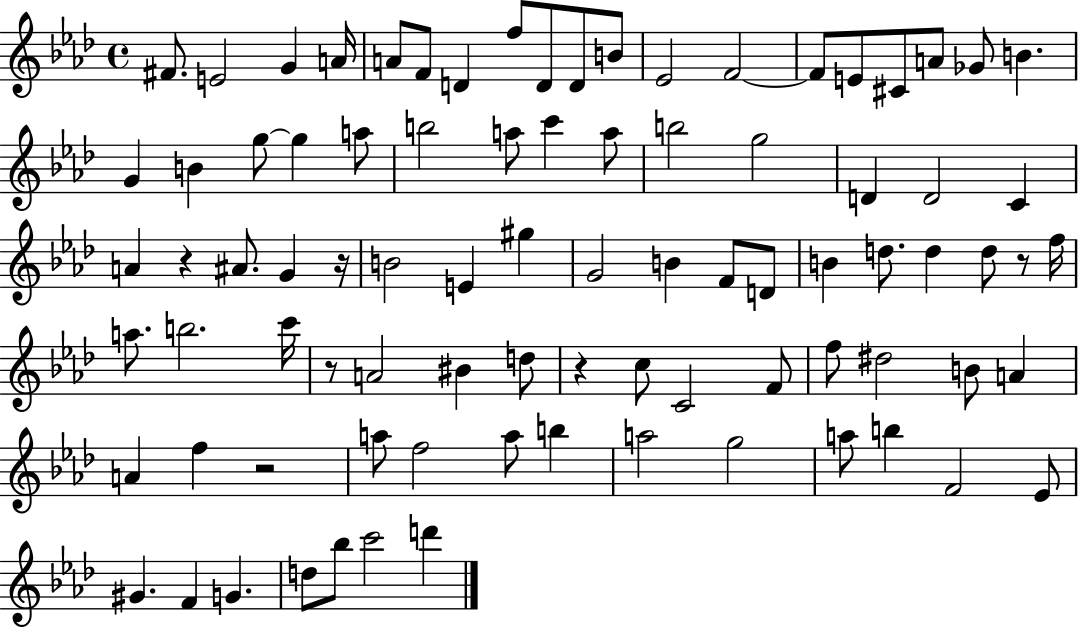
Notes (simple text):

F#4/e. E4/h G4/q A4/s A4/e F4/e D4/q F5/e D4/e D4/e B4/e Eb4/h F4/h F4/e E4/e C#4/e A4/e Gb4/e B4/q. G4/q B4/q G5/e G5/q A5/e B5/h A5/e C6/q A5/e B5/h G5/h D4/q D4/h C4/q A4/q R/q A#4/e. G4/q R/s B4/h E4/q G#5/q G4/h B4/q F4/e D4/e B4/q D5/e. D5/q D5/e R/e F5/s A5/e. B5/h. C6/s R/e A4/h B#4/q D5/e R/q C5/e C4/h F4/e F5/e D#5/h B4/e A4/q A4/q F5/q R/h A5/e F5/h A5/e B5/q A5/h G5/h A5/e B5/q F4/h Eb4/e G#4/q. F4/q G4/q. D5/e Bb5/e C6/h D6/q